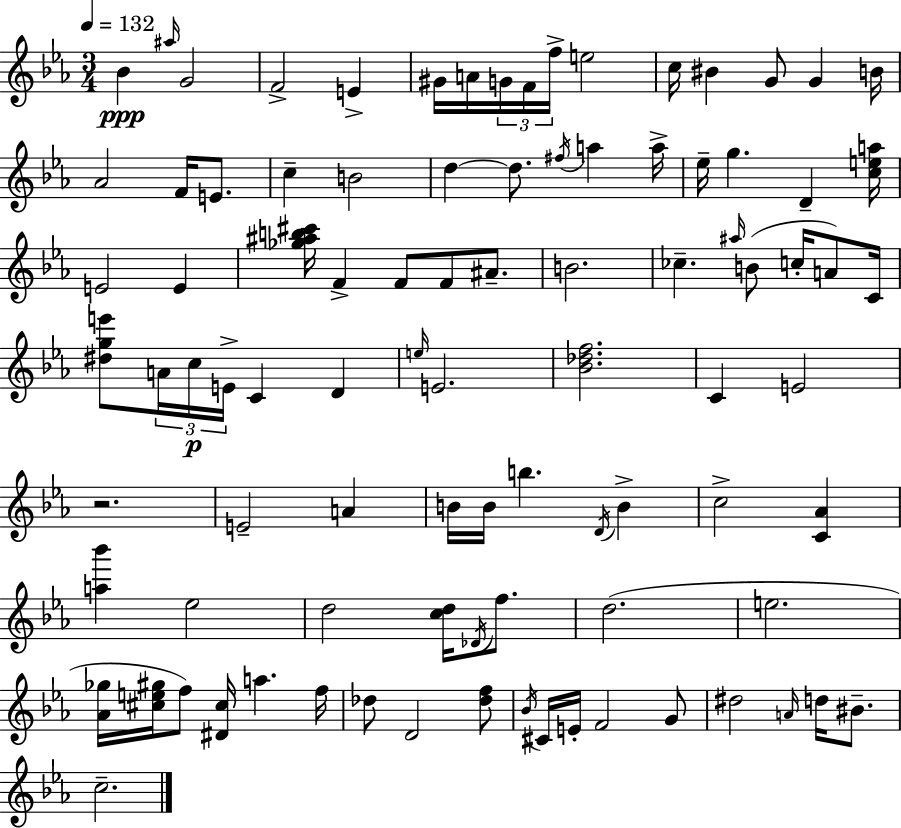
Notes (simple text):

Bb4/q {A#5/s} G4/h F4/h E4/q G#4/s A4/s 3(G4/s F4/s F5/s) E5/h C5/s B#4/q G4/e G4/q B4/s Ab4/h F4/s E4/e. C5/q B4/h D5/q D5/e. {F#5/s} A5/q A5/s Eb5/s G5/q. D4/q [C5,E5,A5]/s E4/h E4/q [Gb5,A#5,B5,C#6]/s F4/q F4/e F4/e A#4/e. B4/h. Cb5/q. {A#5/s} B4/e C5/s A4/e C4/s [D#5,G5,E6]/e 3(A4/s C5/s E4/s) C4/q D4/q {E5/s} E4/h. [Bb4,Db5,F5]/h. C4/q E4/h R/h. E4/h A4/q B4/s B4/s B5/q. {D4/s} B4/q C5/h [C4,Ab4]/q [A5,Bb6]/q Eb5/h D5/h [C5,D5]/s {Db4/s} F5/e. D5/h. E5/h. [Ab4,Gb5]/s [C#5,E5,G#5]/s F5/e [D#4,C#5]/s A5/q. F5/s Db5/e D4/h [Db5,F5]/e {Bb4/s} C#4/s E4/s F4/h G4/e D#5/h {A4/s} D5/s B#4/e. C5/h.